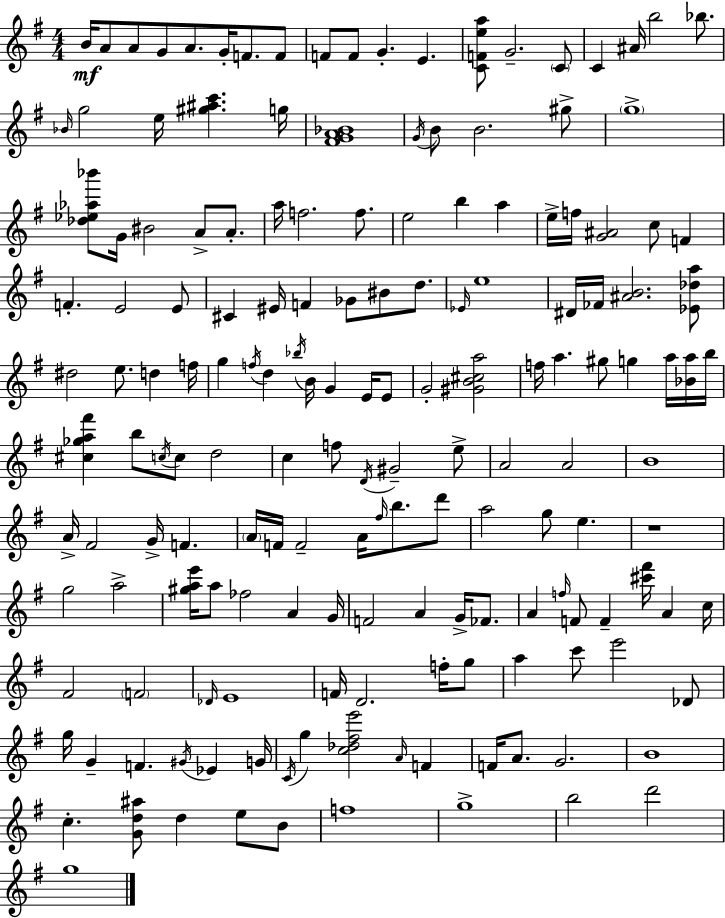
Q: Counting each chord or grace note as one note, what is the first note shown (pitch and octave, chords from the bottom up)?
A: B4